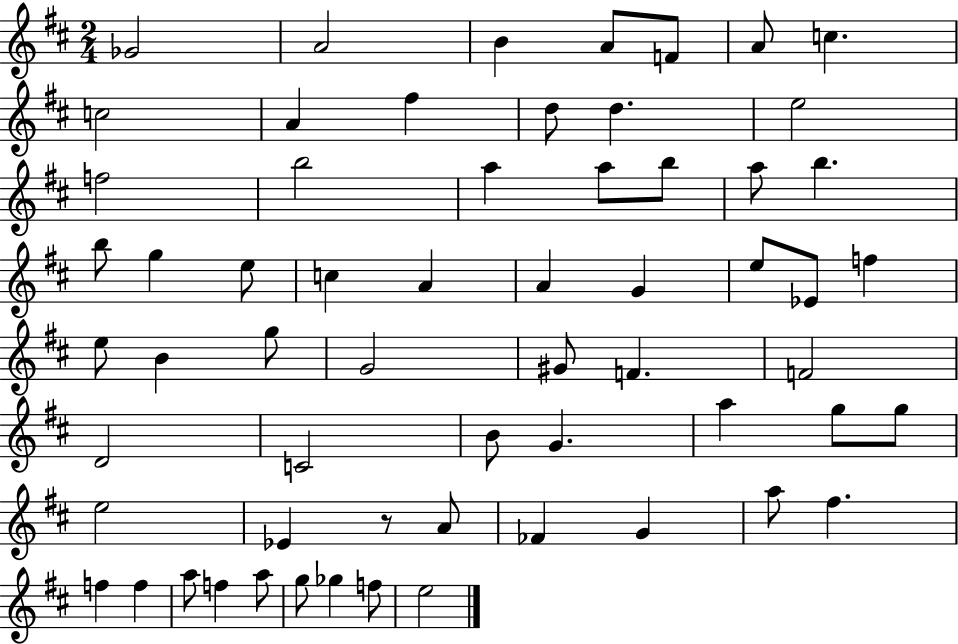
Gb4/h A4/h B4/q A4/e F4/e A4/e C5/q. C5/h A4/q F#5/q D5/e D5/q. E5/h F5/h B5/h A5/q A5/e B5/e A5/e B5/q. B5/e G5/q E5/e C5/q A4/q A4/q G4/q E5/e Eb4/e F5/q E5/e B4/q G5/e G4/h G#4/e F4/q. F4/h D4/h C4/h B4/e G4/q. A5/q G5/e G5/e E5/h Eb4/q R/e A4/e Fb4/q G4/q A5/e F#5/q. F5/q F5/q A5/e F5/q A5/e G5/e Gb5/q F5/e E5/h